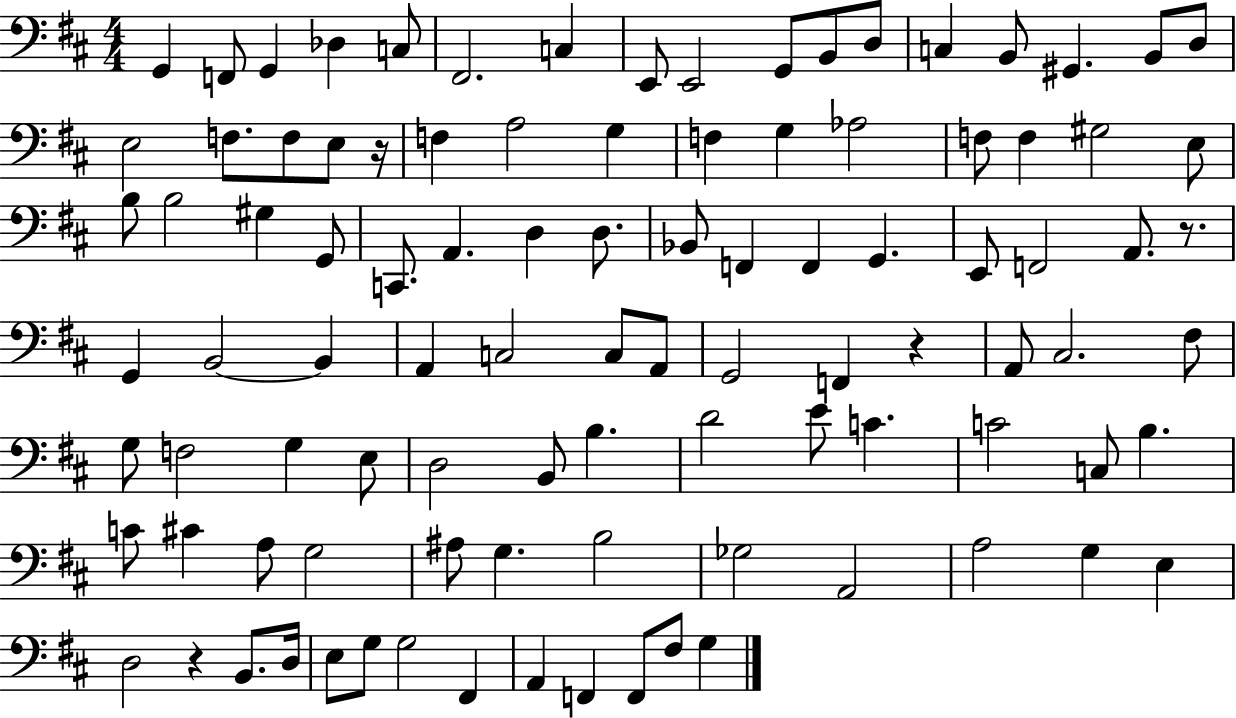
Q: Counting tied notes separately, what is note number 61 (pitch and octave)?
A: G3